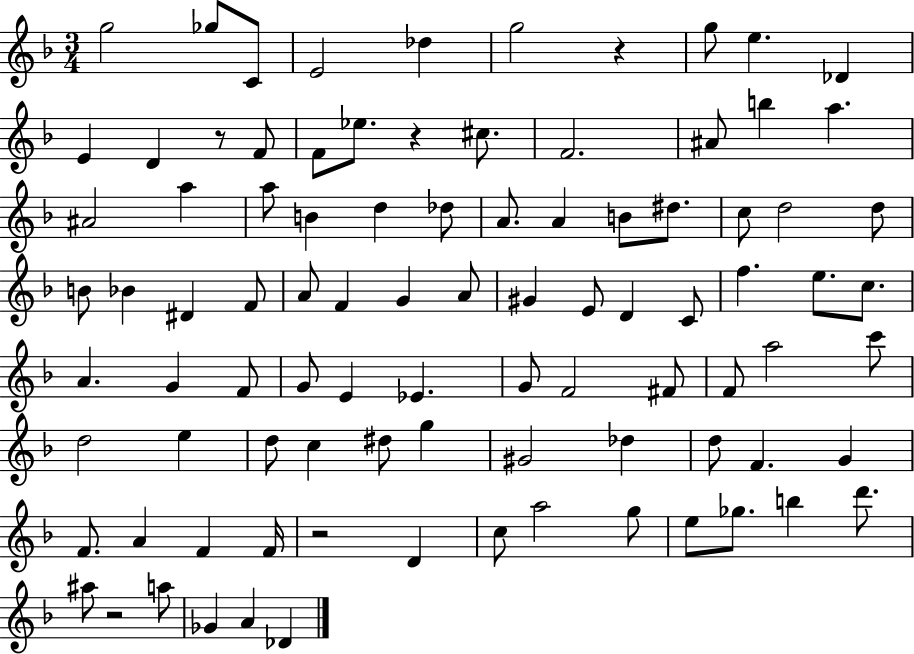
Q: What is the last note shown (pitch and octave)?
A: Db4